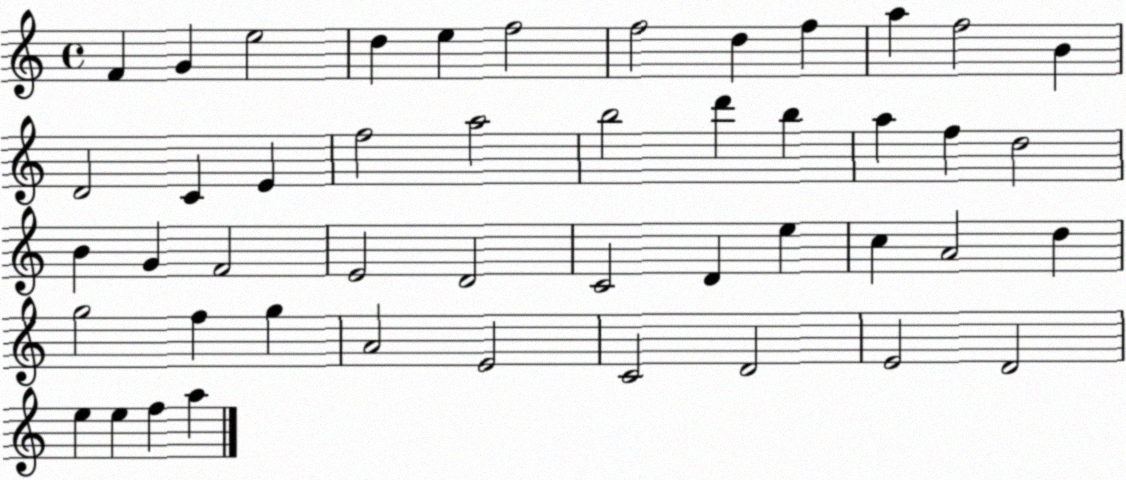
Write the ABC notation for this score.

X:1
T:
M:C
L:1/8
K:C
F2 G2 e4 | d2 e2 f4 | f4 d2 f2 | a2 f4 B2 |
D4 C2 E2 | f4 a4 | b4 d'2 b2 | a2 f2 d4 |
B2 G2 F4 | E4 D4 | C4 D2 e2 | c2 A4 d2 |
g4 f2 g2 | A4 E4 | C4 D4 | E4 D4 |
e2 e2 f2 a2 |]